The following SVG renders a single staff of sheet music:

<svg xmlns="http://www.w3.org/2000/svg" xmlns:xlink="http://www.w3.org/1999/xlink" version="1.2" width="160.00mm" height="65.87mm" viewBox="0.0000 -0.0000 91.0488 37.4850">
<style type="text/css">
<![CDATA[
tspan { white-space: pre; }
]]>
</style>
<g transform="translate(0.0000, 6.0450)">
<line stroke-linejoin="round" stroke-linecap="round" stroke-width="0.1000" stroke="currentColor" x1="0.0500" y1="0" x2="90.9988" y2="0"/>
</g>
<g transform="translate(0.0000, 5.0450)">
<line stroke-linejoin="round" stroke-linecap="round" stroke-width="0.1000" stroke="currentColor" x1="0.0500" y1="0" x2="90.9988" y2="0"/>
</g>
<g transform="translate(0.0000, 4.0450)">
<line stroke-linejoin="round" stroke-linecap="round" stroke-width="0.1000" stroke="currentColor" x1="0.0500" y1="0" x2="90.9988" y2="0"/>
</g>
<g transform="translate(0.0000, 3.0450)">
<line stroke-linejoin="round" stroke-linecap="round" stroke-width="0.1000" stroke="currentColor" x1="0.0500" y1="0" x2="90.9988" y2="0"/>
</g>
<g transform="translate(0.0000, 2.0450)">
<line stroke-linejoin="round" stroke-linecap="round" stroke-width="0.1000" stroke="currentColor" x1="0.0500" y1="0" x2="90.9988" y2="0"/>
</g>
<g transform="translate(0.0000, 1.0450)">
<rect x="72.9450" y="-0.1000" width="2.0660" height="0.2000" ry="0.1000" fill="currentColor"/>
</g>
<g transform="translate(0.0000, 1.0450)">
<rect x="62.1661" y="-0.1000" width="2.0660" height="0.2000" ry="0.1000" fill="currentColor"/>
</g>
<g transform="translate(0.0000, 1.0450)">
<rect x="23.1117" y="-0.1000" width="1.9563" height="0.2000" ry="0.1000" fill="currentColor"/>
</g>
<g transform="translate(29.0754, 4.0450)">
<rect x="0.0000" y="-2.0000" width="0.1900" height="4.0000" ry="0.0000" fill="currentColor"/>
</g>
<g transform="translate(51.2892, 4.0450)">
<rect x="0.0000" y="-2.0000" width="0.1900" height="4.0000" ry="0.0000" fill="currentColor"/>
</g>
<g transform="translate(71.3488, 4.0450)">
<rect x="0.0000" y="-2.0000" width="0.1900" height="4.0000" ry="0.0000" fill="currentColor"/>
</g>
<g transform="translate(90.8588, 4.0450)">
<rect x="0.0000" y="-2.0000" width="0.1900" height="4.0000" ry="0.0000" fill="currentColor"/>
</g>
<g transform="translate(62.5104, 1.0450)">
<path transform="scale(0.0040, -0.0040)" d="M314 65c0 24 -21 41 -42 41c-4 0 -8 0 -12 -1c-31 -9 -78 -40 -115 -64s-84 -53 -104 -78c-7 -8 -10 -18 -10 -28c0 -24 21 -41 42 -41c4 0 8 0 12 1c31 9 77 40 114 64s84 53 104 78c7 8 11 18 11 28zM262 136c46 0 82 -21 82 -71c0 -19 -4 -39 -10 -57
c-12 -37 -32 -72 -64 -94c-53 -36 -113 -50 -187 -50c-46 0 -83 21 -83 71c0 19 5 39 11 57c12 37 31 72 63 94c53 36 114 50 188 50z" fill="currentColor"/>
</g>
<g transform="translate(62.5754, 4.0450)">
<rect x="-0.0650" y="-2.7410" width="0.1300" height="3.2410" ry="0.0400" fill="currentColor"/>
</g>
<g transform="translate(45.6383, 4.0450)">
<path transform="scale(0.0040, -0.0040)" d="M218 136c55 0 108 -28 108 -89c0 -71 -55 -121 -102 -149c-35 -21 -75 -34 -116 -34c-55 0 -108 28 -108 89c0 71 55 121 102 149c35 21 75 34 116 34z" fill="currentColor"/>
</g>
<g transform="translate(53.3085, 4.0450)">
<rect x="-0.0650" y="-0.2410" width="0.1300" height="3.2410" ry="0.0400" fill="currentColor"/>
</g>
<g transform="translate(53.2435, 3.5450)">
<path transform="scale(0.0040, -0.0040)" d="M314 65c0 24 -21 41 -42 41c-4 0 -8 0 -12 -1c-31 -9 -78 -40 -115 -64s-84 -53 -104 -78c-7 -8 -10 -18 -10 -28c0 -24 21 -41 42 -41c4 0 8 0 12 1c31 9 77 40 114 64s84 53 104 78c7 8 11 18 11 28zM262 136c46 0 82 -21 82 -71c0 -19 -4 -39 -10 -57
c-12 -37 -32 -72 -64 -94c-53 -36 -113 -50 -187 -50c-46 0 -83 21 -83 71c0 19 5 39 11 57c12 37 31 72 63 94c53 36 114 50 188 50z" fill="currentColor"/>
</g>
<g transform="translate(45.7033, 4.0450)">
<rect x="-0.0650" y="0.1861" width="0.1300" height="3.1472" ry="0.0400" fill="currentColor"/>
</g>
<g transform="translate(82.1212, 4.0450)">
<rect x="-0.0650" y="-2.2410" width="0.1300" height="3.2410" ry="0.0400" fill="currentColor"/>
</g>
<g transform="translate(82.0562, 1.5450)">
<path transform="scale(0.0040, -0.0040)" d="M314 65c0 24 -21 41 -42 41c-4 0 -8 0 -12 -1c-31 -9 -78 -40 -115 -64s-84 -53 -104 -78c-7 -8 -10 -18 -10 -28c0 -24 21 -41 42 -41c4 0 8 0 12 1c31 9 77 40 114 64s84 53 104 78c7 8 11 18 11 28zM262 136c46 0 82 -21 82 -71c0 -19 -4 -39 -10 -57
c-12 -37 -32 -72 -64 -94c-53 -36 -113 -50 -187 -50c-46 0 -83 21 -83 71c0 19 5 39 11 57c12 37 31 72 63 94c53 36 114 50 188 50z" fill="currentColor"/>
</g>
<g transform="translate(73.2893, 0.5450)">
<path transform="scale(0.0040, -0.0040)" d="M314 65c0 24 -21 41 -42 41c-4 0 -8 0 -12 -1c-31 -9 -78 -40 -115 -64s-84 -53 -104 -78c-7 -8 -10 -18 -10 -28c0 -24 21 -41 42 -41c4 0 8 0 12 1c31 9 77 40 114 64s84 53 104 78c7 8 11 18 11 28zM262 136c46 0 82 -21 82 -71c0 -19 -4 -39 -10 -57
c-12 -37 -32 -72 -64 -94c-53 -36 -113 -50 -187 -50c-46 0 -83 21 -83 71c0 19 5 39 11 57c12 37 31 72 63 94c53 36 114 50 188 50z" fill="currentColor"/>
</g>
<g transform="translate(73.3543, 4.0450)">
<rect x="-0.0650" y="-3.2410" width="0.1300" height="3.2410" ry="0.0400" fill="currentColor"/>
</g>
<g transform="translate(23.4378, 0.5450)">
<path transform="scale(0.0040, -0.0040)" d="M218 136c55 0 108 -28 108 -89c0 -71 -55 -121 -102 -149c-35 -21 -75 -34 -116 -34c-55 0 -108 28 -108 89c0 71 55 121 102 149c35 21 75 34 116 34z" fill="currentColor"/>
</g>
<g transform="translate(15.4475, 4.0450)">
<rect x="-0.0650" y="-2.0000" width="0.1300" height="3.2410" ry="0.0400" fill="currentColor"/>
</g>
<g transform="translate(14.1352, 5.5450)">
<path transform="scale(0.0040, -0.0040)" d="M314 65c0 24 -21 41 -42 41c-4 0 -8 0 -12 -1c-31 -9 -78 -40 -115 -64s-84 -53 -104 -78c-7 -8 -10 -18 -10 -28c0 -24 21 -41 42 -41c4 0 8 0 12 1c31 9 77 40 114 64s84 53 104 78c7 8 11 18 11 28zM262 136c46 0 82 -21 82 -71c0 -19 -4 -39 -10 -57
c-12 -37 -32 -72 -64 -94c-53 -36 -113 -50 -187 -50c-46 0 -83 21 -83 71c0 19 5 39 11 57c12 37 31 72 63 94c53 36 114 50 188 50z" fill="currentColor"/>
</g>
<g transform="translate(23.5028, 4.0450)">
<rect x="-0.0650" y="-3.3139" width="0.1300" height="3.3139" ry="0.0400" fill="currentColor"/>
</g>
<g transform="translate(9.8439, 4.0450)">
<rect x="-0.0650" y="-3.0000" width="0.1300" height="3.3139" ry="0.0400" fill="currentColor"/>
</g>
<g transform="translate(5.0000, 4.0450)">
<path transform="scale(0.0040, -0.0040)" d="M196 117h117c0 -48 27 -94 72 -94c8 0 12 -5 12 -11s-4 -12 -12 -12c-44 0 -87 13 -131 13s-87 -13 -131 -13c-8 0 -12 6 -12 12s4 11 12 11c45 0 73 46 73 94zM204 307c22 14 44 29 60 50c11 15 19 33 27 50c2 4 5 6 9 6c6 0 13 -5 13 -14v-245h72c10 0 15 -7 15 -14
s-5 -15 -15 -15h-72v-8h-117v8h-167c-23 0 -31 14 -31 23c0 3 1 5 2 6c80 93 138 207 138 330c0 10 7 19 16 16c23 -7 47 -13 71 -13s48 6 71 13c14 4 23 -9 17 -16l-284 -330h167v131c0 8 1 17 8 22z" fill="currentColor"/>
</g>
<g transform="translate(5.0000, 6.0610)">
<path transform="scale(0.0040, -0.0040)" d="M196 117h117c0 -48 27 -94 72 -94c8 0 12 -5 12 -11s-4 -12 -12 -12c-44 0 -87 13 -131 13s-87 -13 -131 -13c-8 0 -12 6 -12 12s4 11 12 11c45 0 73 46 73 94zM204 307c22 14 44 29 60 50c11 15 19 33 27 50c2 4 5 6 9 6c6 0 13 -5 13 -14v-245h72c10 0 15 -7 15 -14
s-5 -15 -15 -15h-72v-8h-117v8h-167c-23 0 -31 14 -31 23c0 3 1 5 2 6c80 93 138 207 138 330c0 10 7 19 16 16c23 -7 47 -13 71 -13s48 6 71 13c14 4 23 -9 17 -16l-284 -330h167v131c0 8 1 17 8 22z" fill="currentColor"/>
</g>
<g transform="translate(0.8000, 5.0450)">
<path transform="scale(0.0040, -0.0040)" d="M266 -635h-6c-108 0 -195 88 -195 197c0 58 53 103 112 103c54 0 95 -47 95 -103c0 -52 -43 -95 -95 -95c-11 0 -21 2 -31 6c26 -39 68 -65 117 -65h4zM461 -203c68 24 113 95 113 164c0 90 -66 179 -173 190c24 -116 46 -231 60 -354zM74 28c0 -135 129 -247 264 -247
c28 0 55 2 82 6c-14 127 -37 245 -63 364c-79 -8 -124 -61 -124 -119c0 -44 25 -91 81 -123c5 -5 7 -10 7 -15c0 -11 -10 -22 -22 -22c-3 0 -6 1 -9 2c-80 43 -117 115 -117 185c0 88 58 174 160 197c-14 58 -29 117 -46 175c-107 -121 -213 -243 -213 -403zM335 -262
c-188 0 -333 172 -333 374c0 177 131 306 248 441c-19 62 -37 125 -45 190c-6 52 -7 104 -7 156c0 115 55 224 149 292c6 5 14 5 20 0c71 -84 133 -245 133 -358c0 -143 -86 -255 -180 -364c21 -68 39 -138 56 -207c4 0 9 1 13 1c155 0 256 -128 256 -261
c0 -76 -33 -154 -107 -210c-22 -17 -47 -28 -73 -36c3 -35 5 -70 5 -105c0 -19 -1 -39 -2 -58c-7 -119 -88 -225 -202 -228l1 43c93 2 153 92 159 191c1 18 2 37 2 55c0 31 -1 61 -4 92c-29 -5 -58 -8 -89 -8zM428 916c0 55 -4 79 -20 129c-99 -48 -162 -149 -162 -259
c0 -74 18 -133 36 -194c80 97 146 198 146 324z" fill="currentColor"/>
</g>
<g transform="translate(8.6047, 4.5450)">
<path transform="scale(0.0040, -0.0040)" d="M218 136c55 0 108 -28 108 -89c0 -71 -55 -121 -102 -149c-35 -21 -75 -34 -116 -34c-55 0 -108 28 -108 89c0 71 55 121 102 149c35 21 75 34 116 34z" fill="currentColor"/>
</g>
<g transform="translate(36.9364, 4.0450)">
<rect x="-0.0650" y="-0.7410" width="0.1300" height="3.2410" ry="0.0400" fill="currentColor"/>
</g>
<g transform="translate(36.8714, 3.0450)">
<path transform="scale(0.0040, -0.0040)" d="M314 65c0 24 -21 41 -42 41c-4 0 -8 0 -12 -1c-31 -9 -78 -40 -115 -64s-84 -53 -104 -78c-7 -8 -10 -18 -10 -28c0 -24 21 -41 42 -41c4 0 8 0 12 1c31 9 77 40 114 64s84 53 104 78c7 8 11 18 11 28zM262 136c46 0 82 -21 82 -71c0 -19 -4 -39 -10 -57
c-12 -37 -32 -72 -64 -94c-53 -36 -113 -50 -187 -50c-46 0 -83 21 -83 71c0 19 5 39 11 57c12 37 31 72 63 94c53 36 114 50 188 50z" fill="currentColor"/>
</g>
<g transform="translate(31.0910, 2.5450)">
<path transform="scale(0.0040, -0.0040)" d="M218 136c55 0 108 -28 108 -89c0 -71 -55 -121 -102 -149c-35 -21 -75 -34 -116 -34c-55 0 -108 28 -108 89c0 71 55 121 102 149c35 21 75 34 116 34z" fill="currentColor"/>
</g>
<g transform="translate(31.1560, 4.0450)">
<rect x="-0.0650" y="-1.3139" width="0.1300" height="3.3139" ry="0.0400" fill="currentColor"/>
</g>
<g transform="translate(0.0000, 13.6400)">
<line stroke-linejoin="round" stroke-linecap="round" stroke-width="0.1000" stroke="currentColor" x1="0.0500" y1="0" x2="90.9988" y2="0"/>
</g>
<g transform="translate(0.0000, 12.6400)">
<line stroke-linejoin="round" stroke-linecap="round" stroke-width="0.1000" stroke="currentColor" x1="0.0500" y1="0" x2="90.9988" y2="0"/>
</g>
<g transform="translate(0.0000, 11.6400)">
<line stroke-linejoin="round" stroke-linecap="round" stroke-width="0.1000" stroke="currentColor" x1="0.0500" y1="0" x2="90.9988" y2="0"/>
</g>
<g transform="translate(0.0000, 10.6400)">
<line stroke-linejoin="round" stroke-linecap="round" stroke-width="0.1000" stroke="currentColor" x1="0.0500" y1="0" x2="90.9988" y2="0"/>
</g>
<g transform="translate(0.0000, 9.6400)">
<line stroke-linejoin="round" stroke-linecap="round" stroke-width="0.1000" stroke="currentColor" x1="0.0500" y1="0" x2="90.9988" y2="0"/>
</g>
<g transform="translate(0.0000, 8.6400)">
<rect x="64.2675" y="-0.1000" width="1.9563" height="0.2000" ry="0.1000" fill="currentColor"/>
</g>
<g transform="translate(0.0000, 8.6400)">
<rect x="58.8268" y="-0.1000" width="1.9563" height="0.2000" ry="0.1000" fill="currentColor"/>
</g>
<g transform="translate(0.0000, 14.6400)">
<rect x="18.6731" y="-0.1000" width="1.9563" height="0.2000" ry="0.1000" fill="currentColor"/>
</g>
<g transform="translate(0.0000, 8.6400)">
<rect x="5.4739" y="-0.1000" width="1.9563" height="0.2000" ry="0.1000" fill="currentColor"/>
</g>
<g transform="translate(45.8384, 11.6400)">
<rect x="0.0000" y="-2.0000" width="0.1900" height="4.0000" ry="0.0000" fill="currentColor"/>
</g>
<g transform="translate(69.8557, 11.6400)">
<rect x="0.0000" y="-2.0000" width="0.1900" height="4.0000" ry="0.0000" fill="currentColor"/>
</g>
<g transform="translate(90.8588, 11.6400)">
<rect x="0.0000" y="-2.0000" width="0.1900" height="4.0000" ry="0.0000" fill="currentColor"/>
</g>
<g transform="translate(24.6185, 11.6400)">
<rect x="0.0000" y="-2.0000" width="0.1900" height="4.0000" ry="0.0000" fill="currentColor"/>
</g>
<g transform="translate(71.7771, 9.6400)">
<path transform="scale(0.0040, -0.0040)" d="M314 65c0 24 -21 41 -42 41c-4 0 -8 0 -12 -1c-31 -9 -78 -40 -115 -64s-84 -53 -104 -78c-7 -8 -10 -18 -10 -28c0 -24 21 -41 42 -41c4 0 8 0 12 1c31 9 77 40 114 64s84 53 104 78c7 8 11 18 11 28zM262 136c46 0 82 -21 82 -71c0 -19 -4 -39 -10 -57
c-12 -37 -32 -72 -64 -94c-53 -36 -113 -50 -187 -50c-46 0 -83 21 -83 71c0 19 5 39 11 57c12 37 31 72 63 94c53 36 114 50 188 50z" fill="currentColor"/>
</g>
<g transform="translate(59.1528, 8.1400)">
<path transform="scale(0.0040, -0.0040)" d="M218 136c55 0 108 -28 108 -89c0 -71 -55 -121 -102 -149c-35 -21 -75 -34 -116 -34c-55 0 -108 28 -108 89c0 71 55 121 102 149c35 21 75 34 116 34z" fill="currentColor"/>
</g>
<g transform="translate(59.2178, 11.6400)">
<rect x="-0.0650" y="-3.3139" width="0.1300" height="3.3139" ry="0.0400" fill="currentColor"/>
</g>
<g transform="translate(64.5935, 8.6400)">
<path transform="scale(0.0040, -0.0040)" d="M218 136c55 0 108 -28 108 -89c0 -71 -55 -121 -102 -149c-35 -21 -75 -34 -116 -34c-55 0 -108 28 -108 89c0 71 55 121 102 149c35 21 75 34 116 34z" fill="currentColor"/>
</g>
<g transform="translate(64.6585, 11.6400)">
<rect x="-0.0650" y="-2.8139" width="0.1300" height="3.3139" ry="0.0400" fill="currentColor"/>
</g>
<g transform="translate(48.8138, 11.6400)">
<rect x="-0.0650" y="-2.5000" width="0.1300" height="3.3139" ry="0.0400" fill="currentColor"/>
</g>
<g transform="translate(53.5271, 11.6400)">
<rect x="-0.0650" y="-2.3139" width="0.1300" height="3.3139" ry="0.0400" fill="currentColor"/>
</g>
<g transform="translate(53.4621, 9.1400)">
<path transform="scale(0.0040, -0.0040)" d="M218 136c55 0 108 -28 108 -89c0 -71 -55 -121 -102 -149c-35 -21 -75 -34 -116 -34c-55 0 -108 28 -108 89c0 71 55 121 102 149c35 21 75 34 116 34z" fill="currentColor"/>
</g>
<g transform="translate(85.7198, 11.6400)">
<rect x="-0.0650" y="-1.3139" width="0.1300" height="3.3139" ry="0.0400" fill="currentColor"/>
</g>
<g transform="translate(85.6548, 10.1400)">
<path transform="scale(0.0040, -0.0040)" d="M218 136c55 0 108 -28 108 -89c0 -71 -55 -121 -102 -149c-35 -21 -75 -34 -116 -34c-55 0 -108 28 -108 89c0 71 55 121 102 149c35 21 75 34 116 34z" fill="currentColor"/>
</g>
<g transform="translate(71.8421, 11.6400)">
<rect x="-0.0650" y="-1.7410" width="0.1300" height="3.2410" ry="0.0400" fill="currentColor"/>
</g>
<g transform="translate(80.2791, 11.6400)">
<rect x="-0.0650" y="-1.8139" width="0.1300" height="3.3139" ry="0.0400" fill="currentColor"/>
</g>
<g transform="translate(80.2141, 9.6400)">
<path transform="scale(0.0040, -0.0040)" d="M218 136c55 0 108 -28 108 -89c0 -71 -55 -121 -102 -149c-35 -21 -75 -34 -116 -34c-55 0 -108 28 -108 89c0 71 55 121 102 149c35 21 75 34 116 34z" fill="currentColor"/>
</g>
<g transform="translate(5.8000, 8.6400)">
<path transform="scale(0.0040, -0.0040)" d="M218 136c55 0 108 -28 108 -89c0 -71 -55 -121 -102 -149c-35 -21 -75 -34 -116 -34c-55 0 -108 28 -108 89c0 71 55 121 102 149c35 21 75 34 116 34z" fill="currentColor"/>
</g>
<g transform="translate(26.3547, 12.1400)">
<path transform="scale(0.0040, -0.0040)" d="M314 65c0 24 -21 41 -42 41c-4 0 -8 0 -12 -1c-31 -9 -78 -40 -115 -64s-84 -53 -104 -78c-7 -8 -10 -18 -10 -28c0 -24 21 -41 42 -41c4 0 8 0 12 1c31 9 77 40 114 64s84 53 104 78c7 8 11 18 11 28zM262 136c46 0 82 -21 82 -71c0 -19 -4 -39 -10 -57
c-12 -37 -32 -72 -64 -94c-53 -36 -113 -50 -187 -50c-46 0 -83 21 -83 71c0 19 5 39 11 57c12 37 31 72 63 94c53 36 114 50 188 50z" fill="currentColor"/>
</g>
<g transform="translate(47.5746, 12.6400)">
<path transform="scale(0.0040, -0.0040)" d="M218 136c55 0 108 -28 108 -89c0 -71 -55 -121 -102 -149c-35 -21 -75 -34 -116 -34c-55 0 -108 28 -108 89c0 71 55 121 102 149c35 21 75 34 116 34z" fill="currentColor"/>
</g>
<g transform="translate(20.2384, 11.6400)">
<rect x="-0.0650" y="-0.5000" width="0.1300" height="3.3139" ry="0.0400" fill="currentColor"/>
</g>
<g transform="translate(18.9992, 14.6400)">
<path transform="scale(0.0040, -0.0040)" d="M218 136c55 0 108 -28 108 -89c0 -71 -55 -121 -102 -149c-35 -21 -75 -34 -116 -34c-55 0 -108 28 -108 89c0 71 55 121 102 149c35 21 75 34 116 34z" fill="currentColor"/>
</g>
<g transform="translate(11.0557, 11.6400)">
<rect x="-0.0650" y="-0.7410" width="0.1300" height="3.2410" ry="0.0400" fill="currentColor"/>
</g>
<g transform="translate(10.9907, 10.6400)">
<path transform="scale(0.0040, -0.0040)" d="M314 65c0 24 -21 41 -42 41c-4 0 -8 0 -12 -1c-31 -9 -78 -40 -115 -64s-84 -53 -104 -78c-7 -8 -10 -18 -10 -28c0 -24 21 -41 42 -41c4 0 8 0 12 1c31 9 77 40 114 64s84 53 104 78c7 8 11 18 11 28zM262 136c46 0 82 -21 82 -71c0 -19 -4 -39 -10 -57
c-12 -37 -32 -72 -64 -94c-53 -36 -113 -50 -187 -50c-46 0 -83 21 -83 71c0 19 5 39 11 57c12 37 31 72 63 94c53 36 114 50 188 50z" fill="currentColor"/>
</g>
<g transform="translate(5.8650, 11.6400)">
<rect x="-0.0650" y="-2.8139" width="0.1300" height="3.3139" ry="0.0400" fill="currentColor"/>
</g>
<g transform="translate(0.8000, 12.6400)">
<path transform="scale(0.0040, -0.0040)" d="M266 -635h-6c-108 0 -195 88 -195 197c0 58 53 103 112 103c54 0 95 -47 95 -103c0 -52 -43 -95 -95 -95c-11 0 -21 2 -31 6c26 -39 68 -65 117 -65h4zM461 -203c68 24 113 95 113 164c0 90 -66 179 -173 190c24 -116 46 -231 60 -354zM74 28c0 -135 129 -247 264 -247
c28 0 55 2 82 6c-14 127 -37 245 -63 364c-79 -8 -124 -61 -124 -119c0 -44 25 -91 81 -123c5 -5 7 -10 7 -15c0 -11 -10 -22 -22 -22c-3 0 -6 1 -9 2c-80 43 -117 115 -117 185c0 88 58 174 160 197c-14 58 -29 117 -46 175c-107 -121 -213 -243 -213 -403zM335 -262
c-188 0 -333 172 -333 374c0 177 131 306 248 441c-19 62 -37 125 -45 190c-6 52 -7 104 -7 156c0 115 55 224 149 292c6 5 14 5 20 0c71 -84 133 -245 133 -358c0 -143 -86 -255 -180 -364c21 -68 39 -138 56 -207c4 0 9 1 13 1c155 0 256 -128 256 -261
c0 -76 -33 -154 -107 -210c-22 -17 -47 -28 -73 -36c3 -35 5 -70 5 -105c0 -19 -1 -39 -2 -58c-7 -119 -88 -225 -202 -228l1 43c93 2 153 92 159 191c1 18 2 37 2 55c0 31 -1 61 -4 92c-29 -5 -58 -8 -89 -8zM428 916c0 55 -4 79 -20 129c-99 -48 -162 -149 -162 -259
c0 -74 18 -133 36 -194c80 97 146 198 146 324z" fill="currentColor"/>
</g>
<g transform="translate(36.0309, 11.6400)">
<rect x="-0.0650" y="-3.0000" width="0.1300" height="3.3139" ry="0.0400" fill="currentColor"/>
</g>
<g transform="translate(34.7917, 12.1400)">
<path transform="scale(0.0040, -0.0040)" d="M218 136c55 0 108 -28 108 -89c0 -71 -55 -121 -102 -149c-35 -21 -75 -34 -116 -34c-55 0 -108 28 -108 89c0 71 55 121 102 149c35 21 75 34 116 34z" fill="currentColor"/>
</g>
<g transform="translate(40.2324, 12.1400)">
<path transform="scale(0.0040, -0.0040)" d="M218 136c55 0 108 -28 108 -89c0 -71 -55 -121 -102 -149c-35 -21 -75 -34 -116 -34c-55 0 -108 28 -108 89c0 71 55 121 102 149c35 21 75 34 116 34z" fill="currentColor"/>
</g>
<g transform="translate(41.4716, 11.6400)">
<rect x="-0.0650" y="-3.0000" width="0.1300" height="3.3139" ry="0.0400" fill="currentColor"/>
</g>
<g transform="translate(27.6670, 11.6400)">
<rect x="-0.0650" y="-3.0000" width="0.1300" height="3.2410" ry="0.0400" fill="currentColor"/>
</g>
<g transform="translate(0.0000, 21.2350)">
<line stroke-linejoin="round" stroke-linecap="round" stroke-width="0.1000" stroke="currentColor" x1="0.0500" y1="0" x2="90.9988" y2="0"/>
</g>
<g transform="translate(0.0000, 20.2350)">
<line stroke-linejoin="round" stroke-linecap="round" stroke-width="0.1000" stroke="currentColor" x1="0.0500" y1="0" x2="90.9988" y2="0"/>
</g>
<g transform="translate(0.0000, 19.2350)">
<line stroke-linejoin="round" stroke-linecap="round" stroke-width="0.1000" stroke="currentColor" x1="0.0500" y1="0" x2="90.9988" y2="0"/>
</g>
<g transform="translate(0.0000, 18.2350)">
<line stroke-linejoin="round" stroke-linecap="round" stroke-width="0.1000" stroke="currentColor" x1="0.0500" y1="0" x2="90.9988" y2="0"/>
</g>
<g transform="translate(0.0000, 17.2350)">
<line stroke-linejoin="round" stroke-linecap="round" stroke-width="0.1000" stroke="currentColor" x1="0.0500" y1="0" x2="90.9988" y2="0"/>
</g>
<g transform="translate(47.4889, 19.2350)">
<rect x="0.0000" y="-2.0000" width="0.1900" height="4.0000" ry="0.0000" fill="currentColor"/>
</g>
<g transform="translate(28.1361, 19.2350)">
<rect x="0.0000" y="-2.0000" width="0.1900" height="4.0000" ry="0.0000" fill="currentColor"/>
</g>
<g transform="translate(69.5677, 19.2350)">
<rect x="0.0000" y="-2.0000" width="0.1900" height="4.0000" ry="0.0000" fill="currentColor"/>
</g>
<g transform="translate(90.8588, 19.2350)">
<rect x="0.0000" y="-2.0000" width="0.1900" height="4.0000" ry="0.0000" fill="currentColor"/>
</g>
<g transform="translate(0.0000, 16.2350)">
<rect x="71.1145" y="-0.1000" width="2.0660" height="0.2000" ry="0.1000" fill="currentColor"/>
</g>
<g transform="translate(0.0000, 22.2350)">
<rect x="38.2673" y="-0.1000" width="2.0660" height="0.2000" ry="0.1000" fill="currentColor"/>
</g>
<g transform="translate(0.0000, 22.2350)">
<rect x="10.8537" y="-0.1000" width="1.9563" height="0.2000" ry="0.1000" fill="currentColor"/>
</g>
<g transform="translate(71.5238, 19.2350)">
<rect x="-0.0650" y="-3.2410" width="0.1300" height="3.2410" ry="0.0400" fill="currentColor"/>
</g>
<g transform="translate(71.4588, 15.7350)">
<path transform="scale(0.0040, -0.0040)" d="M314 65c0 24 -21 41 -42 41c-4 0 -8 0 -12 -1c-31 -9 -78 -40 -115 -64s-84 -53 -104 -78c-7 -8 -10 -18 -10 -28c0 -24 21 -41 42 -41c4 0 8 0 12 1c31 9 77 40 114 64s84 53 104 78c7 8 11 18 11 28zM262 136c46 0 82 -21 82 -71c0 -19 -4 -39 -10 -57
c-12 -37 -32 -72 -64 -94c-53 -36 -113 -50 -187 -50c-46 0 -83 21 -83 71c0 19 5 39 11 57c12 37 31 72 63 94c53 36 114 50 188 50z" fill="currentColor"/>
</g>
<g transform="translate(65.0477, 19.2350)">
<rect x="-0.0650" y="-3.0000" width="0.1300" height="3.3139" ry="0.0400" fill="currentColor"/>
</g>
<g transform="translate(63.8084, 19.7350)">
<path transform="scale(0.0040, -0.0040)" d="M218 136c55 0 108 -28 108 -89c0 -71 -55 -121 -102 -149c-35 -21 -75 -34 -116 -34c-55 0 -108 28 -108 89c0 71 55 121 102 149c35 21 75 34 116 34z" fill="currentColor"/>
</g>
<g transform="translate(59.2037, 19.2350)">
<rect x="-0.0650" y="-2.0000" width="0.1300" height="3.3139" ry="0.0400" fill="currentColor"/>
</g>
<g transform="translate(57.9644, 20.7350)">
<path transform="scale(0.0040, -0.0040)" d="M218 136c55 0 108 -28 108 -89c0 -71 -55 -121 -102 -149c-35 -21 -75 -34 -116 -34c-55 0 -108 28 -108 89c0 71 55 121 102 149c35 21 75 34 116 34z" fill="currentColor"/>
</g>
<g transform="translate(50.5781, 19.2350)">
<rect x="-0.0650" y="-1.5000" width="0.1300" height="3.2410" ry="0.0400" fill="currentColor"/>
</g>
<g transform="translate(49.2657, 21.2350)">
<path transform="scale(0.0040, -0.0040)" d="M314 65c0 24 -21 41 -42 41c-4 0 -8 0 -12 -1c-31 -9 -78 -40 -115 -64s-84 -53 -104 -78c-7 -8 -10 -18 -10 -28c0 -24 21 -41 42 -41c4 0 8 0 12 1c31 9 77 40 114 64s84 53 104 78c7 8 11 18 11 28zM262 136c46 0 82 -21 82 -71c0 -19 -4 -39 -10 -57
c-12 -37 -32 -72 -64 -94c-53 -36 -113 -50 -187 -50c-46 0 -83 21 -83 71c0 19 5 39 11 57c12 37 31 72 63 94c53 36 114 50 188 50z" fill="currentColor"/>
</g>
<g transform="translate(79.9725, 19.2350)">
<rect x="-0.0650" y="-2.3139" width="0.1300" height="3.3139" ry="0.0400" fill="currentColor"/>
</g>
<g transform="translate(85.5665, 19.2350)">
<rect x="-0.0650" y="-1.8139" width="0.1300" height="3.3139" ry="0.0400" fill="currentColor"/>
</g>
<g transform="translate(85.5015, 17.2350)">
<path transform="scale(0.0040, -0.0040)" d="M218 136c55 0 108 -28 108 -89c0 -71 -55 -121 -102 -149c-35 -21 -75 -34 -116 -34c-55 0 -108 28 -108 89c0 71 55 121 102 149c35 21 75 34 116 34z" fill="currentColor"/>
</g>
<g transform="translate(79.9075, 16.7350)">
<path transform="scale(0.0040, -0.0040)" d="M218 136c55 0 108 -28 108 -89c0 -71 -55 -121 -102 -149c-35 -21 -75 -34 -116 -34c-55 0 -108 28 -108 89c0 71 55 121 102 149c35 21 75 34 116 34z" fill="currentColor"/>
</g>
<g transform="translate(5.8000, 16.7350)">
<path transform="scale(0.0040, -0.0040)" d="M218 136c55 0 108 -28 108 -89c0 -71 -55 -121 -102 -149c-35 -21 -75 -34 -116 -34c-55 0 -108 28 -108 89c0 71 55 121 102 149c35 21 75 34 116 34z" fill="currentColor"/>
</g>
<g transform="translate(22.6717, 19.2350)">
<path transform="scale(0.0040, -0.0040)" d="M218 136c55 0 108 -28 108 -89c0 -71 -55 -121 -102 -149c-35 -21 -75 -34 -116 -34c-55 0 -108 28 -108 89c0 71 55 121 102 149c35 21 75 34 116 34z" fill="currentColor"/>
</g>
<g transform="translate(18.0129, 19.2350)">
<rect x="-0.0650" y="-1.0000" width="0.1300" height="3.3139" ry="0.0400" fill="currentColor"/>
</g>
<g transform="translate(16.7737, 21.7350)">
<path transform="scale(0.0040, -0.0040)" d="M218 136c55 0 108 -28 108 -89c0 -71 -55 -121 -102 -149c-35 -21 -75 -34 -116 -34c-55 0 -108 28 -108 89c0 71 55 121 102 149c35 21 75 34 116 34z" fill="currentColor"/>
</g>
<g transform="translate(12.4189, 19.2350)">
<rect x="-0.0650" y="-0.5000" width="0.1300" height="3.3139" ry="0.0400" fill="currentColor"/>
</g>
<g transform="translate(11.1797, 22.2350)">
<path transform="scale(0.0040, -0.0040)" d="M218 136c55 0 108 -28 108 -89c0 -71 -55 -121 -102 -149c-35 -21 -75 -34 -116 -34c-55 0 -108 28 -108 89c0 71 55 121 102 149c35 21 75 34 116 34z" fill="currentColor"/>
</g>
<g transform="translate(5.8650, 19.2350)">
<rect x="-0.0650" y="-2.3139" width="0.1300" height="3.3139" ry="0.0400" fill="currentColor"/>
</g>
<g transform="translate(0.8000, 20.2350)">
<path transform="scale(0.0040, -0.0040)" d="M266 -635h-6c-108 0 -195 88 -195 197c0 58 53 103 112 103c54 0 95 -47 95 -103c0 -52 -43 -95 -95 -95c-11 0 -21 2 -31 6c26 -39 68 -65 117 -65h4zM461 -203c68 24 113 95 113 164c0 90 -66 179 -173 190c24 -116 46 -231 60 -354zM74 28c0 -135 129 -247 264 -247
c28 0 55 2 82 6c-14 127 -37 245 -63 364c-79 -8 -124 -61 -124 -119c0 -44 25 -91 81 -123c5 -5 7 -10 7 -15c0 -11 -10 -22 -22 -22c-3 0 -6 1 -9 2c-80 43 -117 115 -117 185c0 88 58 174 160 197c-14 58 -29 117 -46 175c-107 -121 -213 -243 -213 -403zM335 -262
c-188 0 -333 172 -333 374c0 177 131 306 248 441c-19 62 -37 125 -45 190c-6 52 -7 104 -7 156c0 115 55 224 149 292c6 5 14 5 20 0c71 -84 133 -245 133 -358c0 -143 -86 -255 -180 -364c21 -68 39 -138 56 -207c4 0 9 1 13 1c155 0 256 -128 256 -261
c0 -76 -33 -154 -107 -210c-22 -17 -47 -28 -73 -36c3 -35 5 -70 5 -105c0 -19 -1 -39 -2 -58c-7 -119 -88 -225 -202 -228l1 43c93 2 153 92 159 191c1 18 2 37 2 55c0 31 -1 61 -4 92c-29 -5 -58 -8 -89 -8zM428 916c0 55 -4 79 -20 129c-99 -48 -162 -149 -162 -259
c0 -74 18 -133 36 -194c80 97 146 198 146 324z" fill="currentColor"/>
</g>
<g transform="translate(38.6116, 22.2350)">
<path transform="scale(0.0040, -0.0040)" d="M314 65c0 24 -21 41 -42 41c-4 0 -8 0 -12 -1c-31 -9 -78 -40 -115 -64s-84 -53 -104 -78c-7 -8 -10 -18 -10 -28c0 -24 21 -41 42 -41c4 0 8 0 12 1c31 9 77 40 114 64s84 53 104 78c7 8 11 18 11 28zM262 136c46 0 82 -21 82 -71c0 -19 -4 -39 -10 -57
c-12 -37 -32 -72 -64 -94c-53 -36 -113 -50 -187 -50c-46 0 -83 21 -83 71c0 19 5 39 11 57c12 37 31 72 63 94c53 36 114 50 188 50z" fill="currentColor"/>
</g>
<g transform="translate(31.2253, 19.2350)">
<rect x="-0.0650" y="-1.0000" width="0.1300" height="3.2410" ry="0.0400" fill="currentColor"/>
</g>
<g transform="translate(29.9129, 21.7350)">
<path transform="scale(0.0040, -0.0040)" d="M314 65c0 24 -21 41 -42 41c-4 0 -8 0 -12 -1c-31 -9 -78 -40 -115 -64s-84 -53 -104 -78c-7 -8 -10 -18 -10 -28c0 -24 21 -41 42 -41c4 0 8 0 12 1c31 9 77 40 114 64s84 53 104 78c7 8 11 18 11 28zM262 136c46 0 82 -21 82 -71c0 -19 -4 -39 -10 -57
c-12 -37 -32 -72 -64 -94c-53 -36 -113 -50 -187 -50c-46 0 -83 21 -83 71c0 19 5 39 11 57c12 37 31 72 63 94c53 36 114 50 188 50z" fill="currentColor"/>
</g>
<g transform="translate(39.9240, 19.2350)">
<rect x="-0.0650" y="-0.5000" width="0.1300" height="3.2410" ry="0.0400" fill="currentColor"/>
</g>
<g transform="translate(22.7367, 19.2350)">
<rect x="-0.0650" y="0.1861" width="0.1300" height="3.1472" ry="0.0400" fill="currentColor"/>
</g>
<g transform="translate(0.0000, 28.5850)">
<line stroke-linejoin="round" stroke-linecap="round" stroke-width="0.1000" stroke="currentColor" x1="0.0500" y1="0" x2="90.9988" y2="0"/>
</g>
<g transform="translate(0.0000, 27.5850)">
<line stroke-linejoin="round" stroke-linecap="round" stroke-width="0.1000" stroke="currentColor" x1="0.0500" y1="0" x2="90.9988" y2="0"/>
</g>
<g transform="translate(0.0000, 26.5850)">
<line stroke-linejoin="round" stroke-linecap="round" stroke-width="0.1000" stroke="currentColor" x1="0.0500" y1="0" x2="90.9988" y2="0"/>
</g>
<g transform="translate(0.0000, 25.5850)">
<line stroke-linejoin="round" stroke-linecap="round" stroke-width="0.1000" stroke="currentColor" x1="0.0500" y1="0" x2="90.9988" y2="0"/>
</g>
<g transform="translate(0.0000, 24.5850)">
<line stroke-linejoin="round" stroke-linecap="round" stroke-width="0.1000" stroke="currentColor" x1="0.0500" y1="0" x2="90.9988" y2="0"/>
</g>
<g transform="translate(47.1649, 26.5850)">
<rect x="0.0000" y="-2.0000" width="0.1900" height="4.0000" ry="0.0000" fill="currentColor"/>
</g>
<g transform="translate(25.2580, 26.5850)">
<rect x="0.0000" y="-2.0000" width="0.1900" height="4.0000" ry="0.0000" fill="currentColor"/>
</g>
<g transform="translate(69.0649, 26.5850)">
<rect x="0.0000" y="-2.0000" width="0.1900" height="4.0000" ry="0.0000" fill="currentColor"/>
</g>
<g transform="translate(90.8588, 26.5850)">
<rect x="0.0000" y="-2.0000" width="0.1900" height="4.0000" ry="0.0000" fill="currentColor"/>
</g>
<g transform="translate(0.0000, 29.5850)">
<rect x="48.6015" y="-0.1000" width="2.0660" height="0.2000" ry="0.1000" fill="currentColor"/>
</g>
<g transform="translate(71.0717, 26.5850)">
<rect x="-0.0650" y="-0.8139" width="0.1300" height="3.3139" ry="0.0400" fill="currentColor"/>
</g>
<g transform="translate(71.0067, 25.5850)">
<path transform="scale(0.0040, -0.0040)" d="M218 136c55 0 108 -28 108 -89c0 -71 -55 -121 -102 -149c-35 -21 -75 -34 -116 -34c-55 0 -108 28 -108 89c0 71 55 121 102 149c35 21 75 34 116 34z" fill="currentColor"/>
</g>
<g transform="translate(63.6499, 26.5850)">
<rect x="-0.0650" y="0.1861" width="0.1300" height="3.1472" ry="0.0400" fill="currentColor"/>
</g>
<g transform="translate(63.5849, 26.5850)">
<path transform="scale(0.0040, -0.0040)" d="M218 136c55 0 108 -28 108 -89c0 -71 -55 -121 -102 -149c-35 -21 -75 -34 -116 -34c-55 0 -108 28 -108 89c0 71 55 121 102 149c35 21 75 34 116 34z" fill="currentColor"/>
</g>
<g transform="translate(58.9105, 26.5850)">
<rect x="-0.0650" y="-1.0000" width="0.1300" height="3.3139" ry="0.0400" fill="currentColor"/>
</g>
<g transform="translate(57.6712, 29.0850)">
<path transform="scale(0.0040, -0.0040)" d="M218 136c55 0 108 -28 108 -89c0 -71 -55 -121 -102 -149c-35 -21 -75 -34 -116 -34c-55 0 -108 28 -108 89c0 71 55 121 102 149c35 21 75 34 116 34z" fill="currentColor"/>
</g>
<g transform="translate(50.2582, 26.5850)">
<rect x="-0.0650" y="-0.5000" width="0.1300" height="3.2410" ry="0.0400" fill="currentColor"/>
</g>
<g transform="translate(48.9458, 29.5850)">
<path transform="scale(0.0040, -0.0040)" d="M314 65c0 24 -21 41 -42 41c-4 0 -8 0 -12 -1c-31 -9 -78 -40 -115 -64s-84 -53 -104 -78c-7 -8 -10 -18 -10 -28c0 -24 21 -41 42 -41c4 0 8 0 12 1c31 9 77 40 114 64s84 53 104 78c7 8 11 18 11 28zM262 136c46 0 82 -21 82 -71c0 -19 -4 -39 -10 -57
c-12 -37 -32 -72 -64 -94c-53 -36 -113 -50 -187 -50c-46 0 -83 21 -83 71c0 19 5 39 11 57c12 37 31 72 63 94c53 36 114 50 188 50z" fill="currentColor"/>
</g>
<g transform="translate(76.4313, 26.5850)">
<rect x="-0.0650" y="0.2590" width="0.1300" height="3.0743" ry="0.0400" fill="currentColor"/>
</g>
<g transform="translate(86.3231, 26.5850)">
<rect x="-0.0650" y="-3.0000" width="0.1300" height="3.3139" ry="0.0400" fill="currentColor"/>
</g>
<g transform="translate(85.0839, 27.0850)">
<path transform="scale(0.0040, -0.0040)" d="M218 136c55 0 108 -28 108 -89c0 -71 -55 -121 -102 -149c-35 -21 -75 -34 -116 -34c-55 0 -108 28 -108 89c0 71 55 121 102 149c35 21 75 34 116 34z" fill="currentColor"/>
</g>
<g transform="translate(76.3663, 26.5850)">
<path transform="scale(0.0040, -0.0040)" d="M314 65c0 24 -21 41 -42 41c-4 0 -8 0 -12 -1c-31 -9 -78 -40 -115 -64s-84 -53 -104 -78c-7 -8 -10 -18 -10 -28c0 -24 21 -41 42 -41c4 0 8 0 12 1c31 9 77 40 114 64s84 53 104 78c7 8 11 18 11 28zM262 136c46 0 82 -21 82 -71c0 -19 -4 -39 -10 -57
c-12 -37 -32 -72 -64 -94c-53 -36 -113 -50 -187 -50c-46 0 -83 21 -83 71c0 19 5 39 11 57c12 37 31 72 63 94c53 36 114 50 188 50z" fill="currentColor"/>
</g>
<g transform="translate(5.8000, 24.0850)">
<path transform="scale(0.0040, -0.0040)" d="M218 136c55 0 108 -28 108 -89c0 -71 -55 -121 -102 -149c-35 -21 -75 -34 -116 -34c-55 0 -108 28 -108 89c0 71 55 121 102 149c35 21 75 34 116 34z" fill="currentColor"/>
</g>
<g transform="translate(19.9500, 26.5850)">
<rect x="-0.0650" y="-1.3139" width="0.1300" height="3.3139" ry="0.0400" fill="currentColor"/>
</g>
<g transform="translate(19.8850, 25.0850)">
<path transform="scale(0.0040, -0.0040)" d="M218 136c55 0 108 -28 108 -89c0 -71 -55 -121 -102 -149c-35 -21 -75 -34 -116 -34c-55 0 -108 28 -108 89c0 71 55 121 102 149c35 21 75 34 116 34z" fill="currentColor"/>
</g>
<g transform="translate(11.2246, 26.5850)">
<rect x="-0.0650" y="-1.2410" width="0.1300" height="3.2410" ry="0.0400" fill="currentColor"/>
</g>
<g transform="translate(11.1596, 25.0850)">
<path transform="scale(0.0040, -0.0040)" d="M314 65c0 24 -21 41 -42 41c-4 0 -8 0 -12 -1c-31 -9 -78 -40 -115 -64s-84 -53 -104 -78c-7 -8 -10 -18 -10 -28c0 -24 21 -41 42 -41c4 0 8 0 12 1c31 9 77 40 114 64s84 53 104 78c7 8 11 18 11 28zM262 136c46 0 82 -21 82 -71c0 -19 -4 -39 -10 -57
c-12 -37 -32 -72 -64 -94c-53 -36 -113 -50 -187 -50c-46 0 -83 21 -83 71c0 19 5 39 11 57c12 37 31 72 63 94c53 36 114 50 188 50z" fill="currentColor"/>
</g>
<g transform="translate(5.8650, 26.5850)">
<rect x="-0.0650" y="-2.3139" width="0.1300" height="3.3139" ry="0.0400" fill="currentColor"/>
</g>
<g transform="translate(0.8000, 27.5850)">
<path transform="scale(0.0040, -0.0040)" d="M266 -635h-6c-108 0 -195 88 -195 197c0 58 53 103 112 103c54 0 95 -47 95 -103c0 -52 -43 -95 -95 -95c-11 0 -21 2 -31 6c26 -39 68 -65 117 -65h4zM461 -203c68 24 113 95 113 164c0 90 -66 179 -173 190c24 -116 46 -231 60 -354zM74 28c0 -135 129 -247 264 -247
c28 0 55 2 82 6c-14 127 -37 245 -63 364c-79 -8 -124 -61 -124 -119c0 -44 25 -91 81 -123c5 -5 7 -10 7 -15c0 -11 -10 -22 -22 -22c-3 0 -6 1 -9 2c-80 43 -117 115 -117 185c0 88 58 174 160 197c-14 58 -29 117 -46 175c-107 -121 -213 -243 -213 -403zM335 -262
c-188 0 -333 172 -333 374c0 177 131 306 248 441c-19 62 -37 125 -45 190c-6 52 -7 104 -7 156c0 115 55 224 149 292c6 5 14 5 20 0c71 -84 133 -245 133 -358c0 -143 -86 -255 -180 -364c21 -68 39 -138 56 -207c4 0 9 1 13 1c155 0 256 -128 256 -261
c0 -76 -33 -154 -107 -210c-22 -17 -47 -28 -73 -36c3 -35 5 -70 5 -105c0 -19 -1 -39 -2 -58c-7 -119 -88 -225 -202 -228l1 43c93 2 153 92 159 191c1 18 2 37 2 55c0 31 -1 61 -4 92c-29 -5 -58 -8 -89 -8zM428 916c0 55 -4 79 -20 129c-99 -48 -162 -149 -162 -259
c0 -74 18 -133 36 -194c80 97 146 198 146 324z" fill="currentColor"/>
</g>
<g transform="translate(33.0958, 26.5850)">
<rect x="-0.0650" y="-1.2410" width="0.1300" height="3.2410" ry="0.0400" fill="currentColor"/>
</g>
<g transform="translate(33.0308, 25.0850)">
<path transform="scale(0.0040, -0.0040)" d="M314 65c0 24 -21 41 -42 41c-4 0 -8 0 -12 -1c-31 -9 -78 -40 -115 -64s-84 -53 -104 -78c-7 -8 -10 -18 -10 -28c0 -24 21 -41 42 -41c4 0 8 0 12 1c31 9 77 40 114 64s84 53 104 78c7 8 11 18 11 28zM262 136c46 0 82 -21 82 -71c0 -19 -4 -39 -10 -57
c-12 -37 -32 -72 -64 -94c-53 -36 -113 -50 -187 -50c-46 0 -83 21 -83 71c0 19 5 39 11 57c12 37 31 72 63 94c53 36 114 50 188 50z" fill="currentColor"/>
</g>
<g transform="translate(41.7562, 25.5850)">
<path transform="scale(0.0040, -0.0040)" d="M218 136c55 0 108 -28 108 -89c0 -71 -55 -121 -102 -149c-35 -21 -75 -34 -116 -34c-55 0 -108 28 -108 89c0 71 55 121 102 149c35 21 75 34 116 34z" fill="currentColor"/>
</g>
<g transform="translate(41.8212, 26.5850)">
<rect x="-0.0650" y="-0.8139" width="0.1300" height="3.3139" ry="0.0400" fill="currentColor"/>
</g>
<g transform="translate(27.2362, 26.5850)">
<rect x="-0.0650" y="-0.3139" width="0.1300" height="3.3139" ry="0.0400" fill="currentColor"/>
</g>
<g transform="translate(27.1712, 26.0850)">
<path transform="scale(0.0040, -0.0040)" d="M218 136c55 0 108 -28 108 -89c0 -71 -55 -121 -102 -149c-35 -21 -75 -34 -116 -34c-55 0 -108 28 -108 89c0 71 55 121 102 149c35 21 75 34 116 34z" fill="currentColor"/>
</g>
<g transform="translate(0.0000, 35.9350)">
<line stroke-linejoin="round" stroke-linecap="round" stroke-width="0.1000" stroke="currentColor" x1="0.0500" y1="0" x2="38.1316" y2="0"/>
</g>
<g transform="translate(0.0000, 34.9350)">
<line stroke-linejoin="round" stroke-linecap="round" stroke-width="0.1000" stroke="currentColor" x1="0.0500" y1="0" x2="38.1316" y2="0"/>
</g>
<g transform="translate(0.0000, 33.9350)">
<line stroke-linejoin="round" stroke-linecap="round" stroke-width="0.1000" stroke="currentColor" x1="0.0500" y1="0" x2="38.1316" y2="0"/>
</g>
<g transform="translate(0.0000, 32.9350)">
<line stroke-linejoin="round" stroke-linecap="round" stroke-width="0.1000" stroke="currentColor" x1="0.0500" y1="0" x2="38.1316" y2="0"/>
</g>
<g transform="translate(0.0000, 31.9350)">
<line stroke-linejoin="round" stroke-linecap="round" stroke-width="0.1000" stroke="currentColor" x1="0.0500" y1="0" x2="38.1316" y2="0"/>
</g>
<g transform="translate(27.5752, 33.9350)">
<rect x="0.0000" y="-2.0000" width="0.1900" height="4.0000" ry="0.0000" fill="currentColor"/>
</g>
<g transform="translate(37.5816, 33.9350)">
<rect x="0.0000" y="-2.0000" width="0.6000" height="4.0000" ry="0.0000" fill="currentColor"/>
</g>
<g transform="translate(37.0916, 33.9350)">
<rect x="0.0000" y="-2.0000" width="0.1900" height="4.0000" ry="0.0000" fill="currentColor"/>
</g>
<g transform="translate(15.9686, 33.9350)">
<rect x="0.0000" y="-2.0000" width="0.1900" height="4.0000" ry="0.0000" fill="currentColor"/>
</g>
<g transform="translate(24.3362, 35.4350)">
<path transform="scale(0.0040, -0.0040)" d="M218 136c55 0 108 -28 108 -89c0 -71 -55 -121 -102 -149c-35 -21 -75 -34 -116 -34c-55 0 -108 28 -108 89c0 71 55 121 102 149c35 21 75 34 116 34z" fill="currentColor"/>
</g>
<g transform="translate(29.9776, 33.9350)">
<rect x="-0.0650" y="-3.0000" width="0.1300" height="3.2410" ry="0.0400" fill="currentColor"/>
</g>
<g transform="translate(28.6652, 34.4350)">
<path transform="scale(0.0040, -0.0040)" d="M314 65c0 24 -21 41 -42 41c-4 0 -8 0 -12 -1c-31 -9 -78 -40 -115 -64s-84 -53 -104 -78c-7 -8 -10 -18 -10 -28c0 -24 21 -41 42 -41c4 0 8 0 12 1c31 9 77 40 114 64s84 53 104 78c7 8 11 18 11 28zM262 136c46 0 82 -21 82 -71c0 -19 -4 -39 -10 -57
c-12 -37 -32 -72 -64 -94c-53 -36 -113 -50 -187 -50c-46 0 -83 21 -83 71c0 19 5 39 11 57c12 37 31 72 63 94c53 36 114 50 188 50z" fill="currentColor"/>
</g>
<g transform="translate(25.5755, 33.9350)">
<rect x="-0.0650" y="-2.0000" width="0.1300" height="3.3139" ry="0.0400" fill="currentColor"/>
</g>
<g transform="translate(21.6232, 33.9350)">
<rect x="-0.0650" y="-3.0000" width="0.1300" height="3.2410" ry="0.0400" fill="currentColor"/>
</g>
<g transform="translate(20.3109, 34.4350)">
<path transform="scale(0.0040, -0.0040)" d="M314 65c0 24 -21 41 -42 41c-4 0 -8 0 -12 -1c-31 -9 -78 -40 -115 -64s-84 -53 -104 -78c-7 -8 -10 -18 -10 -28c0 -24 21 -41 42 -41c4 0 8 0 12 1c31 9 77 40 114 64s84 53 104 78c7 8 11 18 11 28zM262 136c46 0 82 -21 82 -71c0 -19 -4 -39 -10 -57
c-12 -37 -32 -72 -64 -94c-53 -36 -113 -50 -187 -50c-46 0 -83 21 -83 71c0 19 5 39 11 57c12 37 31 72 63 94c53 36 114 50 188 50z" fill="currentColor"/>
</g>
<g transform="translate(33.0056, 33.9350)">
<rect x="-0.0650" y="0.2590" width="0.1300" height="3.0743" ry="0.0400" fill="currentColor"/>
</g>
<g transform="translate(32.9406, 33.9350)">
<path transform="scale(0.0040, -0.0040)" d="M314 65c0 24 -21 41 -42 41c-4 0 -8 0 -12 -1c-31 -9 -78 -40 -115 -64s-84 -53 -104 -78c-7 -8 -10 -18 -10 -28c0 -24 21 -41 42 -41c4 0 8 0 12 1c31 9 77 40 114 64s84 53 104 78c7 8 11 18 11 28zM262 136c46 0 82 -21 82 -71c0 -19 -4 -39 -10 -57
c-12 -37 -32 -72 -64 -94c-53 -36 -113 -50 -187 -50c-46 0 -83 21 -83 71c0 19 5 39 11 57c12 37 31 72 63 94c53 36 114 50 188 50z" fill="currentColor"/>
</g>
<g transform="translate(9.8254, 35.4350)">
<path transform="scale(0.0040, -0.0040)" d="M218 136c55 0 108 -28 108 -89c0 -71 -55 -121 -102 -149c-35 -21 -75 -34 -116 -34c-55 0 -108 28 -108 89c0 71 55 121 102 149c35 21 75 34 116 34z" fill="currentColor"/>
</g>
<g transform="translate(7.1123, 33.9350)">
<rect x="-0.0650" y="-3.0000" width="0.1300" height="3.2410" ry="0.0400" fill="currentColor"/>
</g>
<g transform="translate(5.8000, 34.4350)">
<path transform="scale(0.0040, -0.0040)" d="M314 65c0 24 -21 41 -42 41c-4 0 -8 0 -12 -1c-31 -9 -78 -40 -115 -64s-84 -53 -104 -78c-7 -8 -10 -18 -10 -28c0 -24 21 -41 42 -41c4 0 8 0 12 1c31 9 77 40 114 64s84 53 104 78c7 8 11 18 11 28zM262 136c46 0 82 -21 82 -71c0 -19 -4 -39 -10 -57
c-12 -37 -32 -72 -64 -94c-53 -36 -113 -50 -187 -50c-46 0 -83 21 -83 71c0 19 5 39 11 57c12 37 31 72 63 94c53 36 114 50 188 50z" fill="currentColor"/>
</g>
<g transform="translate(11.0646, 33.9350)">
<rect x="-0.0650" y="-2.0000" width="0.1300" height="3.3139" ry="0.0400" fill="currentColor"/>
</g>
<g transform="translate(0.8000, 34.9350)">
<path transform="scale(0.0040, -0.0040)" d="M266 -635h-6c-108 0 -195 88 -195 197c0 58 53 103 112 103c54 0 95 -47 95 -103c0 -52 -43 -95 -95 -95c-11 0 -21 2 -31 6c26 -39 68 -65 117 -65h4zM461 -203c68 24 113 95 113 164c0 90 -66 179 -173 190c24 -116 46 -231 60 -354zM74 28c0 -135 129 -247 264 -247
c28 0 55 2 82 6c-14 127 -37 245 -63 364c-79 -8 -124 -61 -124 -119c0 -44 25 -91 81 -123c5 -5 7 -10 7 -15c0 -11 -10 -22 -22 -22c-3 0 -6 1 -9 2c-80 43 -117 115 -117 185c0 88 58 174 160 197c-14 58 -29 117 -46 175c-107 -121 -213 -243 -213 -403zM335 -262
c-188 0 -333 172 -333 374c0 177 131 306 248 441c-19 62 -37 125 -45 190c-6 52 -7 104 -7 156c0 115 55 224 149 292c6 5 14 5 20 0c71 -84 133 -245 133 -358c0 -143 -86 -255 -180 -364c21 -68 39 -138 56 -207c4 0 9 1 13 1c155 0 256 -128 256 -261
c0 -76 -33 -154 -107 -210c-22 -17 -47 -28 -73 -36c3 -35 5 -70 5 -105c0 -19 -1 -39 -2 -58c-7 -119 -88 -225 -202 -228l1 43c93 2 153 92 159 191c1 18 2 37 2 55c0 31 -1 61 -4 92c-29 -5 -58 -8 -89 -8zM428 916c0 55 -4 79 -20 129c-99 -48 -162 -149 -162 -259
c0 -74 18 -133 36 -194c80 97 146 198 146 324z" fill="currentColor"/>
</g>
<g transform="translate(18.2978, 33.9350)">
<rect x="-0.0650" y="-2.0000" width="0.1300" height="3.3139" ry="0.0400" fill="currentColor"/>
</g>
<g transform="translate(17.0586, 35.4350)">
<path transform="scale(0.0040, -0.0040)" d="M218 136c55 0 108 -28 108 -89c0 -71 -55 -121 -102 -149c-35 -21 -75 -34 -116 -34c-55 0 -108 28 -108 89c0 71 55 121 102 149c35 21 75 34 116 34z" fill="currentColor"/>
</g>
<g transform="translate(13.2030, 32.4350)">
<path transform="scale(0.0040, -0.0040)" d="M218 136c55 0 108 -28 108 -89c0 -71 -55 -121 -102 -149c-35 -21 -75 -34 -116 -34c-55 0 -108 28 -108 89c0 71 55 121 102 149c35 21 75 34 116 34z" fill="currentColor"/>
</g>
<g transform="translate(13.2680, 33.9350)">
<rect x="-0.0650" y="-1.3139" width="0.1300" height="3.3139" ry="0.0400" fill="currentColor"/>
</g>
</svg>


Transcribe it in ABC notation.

X:1
T:
M:4/4
L:1/8
K:C
A2 F4 b2 | e2 d4 B2 | c4 a4 | b4 g4 |
a2 d4 C2 | A4 A2 A2 | G2 g2 b2 a2 | f4 f2 e2 |
g2 C2 D2 B2 | D4 C4 | E4 F2 A2 | b4 g2 f2 |
g2 e4 e2 | c2 e4 d2 | C4 D2 B2 | d2 B4 A2 |
A4 F2 e2 | F2 A4 F2 | A4 B4 |]